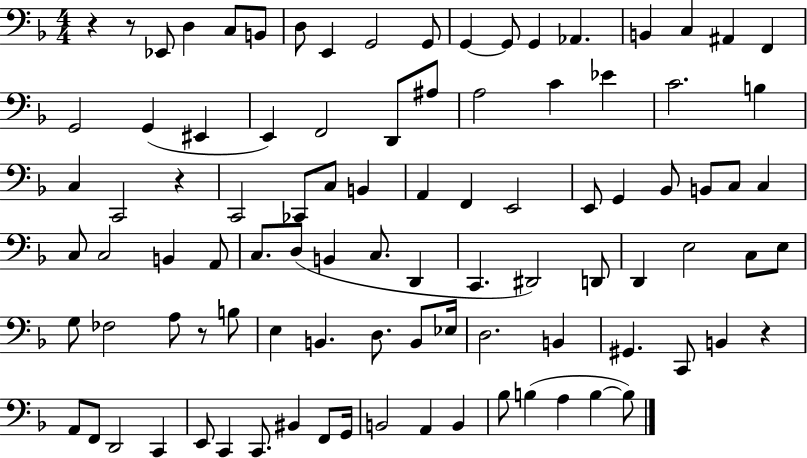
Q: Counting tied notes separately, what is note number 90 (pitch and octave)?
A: B3